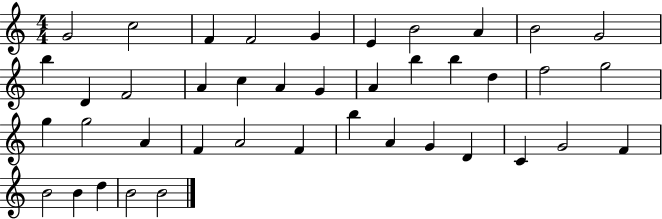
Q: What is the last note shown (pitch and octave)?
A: B4